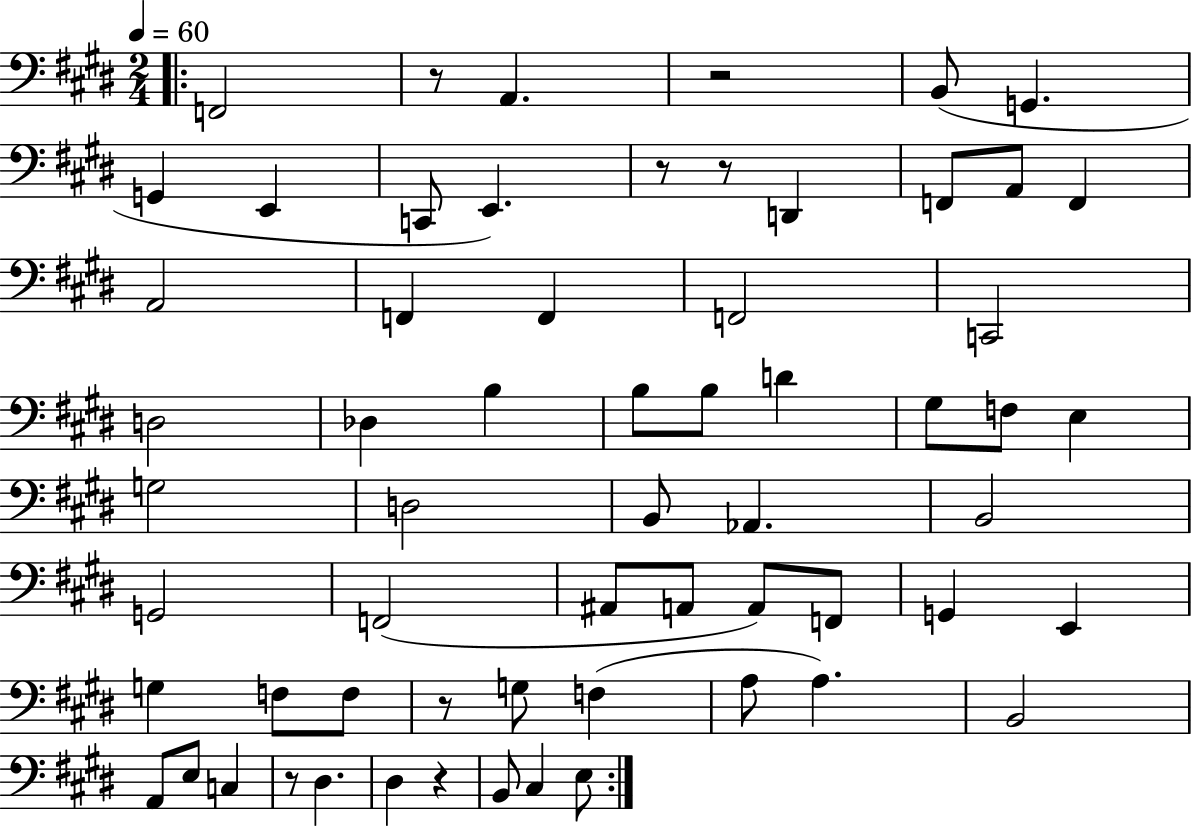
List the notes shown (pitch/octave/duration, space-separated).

F2/h R/e A2/q. R/h B2/e G2/q. G2/q E2/q C2/e E2/q. R/e R/e D2/q F2/e A2/e F2/q A2/h F2/q F2/q F2/h C2/h D3/h Db3/q B3/q B3/e B3/e D4/q G#3/e F3/e E3/q G3/h D3/h B2/e Ab2/q. B2/h G2/h F2/h A#2/e A2/e A2/e F2/e G2/q E2/q G3/q F3/e F3/e R/e G3/e F3/q A3/e A3/q. B2/h A2/e E3/e C3/q R/e D#3/q. D#3/q R/q B2/e C#3/q E3/e